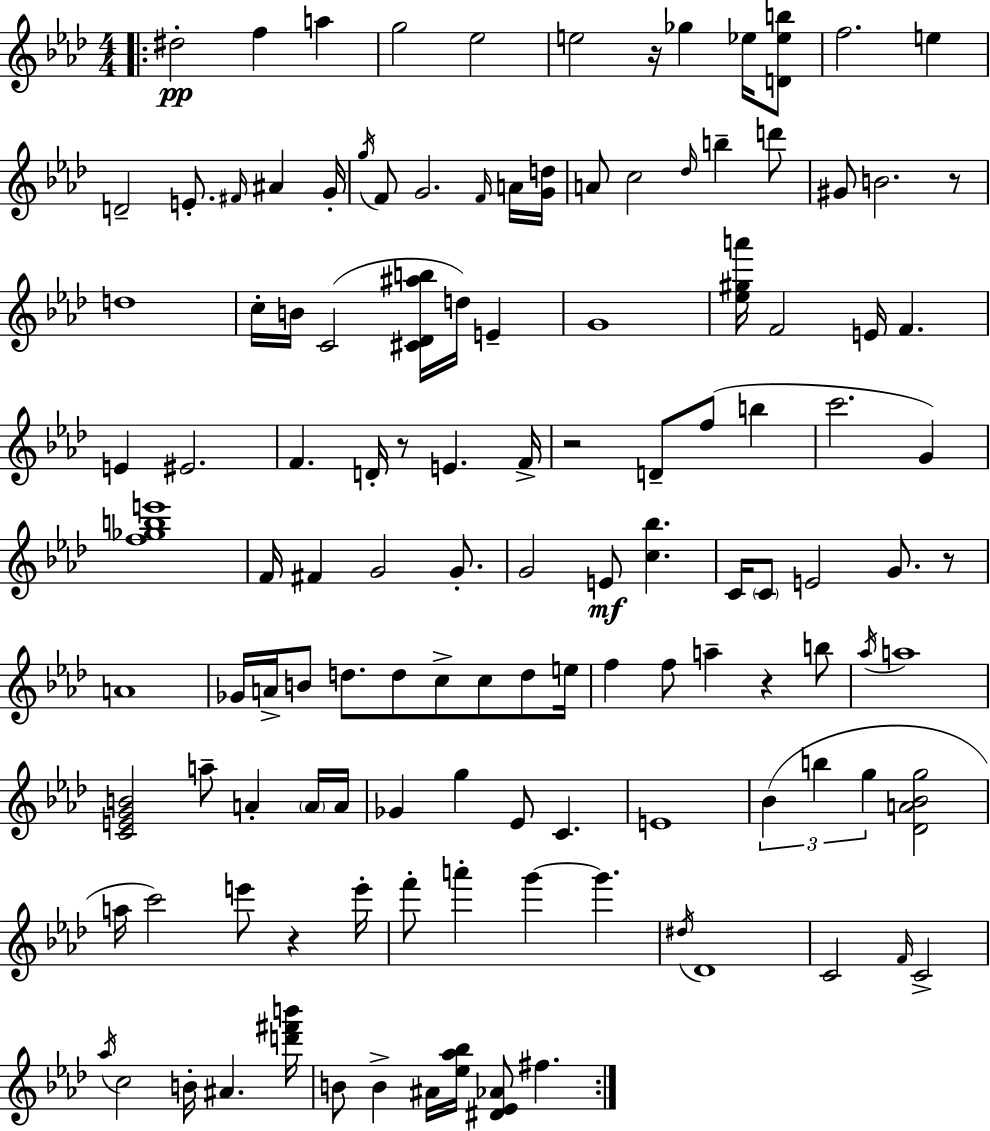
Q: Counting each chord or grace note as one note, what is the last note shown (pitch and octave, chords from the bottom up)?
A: F#5